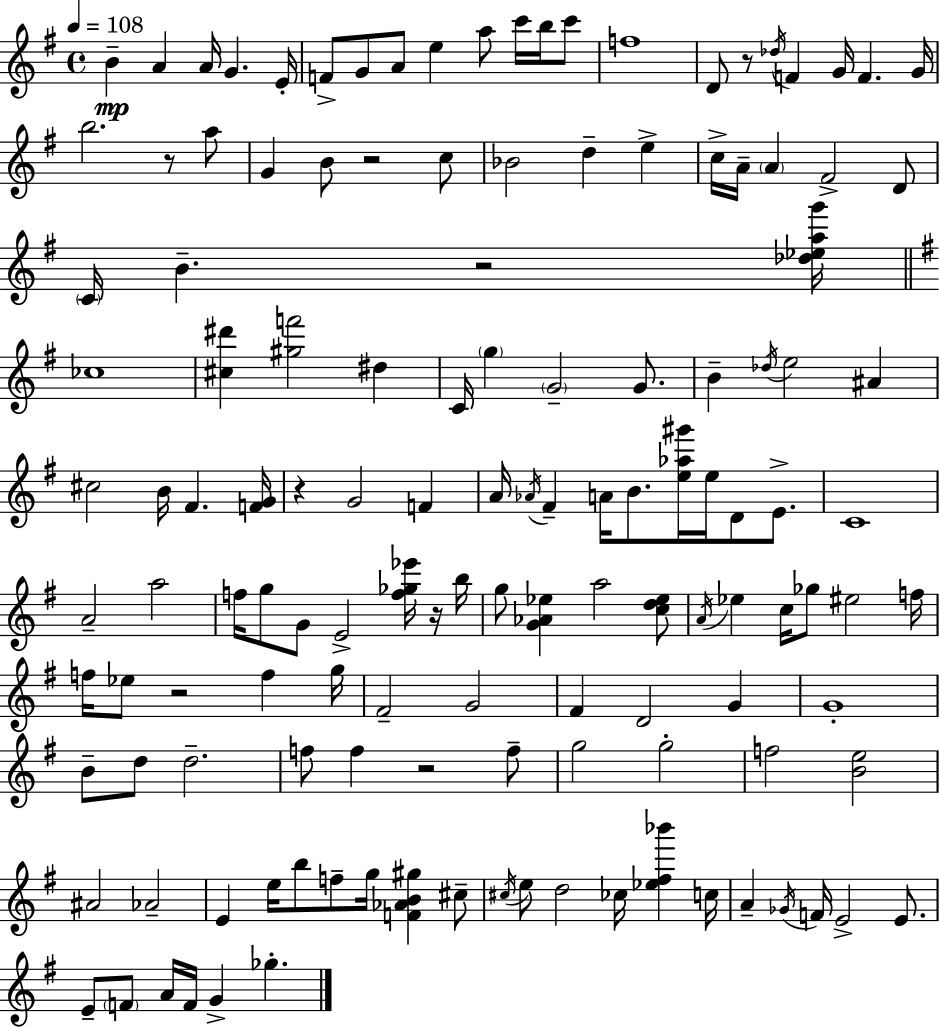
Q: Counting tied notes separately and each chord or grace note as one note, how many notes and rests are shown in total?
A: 136